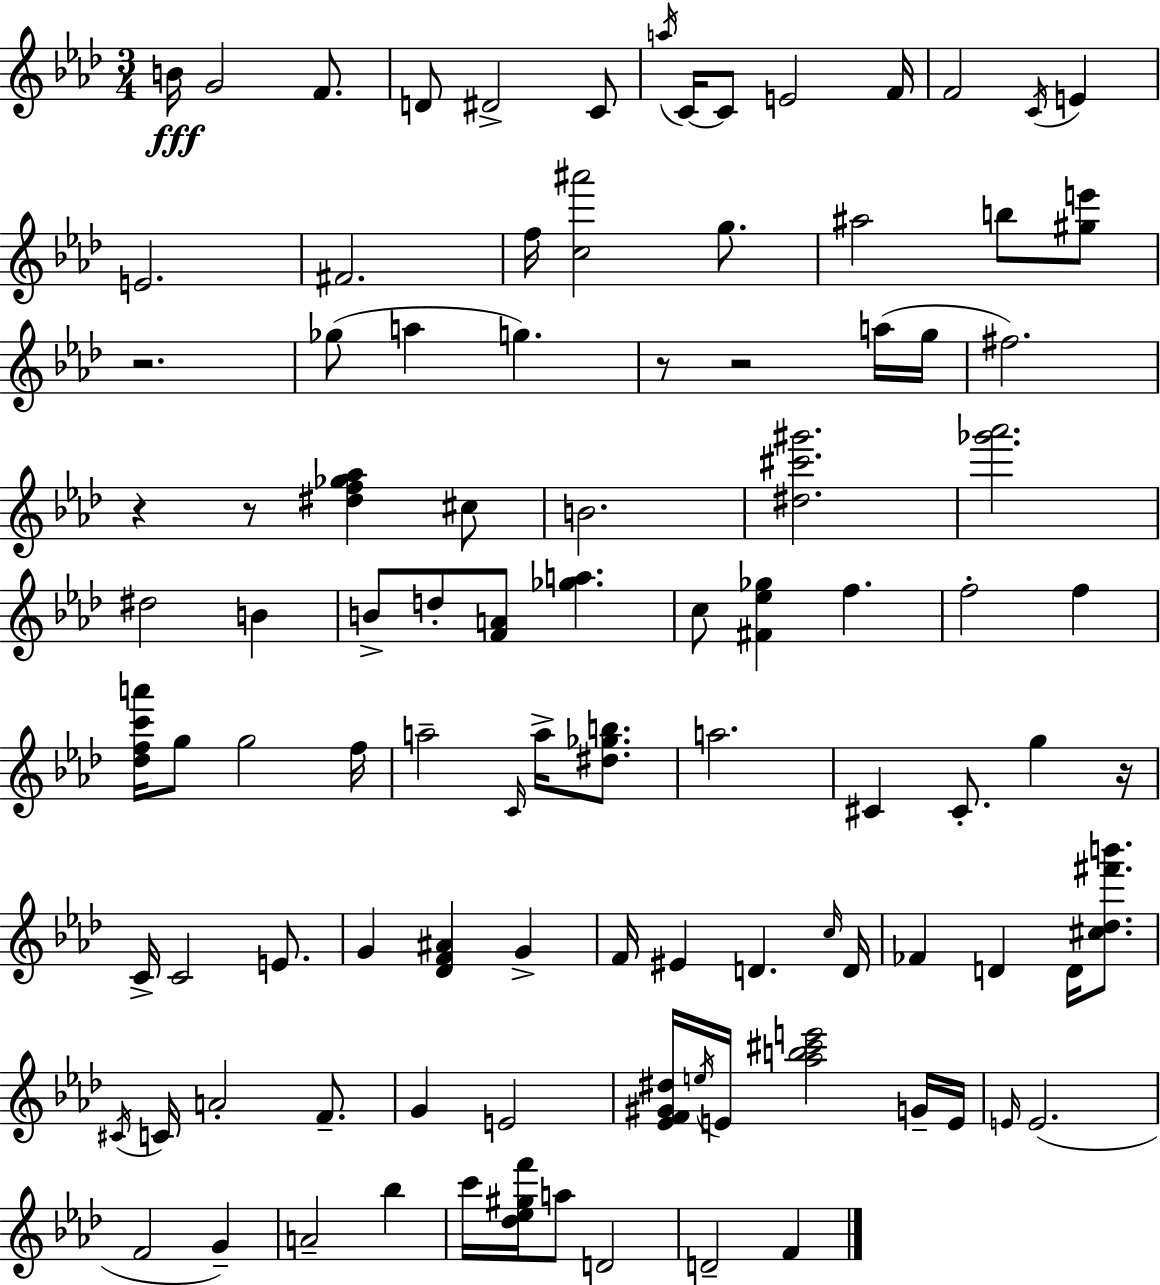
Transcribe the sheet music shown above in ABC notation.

X:1
T:
M:3/4
L:1/8
K:Ab
!fff!=B/2 G4 F3/2 | =D !accent!^D4 C | {/=a/2} C/2- C =E4 F/2 | F4 {/C/2} =E2 |
=E6 | ^F6 | f/2 [c^a']4 g3/2 | ^a4 =b [^g=e'] |
z6 | (_g =a2 =g3) | z z4 (=a/2 g/2 | ^f6) |
z2 z [^df_ga]2 ^c | =B6 | [^d^c'^g']6 | [_g'a']6 |
^d4 =B2 | !accent!=B .=d [F=A] [_g=a]3 | c [^Fe_g]2 =f3 | .f4 f2 |
[dfc'=a']/2 g g4 f/2 | !tenuto!=a4 {C/2} !accent!=a/2 [^d_g=b]3/2 | =a6 | ^C2 .^C3/2 g2 z/2 |
!accent!C/2 C4 =E3/2 | G2 [DF^A]2 !accent!G2 | F/2 ^E2 =D3 {c/2} =D/2 | _F2 =D2 =D/2 [^c_d^f'=b']3/2 |
{/^C/2} =C/2 .=A4 !tenuto!F3/2 | G2 =E4 | [EF^G^d]/2 {/=e/2} =E/2 [a=b^c'=e']4 !tenuto!=G/2 =E/2 | {=E/2} (=E6 |
F4 !tenuto!G2) | !tenuto!=A4 b2 | c'/2 [de^gf']/2 =a =D4 | !tenuto!=D4 F2 |]